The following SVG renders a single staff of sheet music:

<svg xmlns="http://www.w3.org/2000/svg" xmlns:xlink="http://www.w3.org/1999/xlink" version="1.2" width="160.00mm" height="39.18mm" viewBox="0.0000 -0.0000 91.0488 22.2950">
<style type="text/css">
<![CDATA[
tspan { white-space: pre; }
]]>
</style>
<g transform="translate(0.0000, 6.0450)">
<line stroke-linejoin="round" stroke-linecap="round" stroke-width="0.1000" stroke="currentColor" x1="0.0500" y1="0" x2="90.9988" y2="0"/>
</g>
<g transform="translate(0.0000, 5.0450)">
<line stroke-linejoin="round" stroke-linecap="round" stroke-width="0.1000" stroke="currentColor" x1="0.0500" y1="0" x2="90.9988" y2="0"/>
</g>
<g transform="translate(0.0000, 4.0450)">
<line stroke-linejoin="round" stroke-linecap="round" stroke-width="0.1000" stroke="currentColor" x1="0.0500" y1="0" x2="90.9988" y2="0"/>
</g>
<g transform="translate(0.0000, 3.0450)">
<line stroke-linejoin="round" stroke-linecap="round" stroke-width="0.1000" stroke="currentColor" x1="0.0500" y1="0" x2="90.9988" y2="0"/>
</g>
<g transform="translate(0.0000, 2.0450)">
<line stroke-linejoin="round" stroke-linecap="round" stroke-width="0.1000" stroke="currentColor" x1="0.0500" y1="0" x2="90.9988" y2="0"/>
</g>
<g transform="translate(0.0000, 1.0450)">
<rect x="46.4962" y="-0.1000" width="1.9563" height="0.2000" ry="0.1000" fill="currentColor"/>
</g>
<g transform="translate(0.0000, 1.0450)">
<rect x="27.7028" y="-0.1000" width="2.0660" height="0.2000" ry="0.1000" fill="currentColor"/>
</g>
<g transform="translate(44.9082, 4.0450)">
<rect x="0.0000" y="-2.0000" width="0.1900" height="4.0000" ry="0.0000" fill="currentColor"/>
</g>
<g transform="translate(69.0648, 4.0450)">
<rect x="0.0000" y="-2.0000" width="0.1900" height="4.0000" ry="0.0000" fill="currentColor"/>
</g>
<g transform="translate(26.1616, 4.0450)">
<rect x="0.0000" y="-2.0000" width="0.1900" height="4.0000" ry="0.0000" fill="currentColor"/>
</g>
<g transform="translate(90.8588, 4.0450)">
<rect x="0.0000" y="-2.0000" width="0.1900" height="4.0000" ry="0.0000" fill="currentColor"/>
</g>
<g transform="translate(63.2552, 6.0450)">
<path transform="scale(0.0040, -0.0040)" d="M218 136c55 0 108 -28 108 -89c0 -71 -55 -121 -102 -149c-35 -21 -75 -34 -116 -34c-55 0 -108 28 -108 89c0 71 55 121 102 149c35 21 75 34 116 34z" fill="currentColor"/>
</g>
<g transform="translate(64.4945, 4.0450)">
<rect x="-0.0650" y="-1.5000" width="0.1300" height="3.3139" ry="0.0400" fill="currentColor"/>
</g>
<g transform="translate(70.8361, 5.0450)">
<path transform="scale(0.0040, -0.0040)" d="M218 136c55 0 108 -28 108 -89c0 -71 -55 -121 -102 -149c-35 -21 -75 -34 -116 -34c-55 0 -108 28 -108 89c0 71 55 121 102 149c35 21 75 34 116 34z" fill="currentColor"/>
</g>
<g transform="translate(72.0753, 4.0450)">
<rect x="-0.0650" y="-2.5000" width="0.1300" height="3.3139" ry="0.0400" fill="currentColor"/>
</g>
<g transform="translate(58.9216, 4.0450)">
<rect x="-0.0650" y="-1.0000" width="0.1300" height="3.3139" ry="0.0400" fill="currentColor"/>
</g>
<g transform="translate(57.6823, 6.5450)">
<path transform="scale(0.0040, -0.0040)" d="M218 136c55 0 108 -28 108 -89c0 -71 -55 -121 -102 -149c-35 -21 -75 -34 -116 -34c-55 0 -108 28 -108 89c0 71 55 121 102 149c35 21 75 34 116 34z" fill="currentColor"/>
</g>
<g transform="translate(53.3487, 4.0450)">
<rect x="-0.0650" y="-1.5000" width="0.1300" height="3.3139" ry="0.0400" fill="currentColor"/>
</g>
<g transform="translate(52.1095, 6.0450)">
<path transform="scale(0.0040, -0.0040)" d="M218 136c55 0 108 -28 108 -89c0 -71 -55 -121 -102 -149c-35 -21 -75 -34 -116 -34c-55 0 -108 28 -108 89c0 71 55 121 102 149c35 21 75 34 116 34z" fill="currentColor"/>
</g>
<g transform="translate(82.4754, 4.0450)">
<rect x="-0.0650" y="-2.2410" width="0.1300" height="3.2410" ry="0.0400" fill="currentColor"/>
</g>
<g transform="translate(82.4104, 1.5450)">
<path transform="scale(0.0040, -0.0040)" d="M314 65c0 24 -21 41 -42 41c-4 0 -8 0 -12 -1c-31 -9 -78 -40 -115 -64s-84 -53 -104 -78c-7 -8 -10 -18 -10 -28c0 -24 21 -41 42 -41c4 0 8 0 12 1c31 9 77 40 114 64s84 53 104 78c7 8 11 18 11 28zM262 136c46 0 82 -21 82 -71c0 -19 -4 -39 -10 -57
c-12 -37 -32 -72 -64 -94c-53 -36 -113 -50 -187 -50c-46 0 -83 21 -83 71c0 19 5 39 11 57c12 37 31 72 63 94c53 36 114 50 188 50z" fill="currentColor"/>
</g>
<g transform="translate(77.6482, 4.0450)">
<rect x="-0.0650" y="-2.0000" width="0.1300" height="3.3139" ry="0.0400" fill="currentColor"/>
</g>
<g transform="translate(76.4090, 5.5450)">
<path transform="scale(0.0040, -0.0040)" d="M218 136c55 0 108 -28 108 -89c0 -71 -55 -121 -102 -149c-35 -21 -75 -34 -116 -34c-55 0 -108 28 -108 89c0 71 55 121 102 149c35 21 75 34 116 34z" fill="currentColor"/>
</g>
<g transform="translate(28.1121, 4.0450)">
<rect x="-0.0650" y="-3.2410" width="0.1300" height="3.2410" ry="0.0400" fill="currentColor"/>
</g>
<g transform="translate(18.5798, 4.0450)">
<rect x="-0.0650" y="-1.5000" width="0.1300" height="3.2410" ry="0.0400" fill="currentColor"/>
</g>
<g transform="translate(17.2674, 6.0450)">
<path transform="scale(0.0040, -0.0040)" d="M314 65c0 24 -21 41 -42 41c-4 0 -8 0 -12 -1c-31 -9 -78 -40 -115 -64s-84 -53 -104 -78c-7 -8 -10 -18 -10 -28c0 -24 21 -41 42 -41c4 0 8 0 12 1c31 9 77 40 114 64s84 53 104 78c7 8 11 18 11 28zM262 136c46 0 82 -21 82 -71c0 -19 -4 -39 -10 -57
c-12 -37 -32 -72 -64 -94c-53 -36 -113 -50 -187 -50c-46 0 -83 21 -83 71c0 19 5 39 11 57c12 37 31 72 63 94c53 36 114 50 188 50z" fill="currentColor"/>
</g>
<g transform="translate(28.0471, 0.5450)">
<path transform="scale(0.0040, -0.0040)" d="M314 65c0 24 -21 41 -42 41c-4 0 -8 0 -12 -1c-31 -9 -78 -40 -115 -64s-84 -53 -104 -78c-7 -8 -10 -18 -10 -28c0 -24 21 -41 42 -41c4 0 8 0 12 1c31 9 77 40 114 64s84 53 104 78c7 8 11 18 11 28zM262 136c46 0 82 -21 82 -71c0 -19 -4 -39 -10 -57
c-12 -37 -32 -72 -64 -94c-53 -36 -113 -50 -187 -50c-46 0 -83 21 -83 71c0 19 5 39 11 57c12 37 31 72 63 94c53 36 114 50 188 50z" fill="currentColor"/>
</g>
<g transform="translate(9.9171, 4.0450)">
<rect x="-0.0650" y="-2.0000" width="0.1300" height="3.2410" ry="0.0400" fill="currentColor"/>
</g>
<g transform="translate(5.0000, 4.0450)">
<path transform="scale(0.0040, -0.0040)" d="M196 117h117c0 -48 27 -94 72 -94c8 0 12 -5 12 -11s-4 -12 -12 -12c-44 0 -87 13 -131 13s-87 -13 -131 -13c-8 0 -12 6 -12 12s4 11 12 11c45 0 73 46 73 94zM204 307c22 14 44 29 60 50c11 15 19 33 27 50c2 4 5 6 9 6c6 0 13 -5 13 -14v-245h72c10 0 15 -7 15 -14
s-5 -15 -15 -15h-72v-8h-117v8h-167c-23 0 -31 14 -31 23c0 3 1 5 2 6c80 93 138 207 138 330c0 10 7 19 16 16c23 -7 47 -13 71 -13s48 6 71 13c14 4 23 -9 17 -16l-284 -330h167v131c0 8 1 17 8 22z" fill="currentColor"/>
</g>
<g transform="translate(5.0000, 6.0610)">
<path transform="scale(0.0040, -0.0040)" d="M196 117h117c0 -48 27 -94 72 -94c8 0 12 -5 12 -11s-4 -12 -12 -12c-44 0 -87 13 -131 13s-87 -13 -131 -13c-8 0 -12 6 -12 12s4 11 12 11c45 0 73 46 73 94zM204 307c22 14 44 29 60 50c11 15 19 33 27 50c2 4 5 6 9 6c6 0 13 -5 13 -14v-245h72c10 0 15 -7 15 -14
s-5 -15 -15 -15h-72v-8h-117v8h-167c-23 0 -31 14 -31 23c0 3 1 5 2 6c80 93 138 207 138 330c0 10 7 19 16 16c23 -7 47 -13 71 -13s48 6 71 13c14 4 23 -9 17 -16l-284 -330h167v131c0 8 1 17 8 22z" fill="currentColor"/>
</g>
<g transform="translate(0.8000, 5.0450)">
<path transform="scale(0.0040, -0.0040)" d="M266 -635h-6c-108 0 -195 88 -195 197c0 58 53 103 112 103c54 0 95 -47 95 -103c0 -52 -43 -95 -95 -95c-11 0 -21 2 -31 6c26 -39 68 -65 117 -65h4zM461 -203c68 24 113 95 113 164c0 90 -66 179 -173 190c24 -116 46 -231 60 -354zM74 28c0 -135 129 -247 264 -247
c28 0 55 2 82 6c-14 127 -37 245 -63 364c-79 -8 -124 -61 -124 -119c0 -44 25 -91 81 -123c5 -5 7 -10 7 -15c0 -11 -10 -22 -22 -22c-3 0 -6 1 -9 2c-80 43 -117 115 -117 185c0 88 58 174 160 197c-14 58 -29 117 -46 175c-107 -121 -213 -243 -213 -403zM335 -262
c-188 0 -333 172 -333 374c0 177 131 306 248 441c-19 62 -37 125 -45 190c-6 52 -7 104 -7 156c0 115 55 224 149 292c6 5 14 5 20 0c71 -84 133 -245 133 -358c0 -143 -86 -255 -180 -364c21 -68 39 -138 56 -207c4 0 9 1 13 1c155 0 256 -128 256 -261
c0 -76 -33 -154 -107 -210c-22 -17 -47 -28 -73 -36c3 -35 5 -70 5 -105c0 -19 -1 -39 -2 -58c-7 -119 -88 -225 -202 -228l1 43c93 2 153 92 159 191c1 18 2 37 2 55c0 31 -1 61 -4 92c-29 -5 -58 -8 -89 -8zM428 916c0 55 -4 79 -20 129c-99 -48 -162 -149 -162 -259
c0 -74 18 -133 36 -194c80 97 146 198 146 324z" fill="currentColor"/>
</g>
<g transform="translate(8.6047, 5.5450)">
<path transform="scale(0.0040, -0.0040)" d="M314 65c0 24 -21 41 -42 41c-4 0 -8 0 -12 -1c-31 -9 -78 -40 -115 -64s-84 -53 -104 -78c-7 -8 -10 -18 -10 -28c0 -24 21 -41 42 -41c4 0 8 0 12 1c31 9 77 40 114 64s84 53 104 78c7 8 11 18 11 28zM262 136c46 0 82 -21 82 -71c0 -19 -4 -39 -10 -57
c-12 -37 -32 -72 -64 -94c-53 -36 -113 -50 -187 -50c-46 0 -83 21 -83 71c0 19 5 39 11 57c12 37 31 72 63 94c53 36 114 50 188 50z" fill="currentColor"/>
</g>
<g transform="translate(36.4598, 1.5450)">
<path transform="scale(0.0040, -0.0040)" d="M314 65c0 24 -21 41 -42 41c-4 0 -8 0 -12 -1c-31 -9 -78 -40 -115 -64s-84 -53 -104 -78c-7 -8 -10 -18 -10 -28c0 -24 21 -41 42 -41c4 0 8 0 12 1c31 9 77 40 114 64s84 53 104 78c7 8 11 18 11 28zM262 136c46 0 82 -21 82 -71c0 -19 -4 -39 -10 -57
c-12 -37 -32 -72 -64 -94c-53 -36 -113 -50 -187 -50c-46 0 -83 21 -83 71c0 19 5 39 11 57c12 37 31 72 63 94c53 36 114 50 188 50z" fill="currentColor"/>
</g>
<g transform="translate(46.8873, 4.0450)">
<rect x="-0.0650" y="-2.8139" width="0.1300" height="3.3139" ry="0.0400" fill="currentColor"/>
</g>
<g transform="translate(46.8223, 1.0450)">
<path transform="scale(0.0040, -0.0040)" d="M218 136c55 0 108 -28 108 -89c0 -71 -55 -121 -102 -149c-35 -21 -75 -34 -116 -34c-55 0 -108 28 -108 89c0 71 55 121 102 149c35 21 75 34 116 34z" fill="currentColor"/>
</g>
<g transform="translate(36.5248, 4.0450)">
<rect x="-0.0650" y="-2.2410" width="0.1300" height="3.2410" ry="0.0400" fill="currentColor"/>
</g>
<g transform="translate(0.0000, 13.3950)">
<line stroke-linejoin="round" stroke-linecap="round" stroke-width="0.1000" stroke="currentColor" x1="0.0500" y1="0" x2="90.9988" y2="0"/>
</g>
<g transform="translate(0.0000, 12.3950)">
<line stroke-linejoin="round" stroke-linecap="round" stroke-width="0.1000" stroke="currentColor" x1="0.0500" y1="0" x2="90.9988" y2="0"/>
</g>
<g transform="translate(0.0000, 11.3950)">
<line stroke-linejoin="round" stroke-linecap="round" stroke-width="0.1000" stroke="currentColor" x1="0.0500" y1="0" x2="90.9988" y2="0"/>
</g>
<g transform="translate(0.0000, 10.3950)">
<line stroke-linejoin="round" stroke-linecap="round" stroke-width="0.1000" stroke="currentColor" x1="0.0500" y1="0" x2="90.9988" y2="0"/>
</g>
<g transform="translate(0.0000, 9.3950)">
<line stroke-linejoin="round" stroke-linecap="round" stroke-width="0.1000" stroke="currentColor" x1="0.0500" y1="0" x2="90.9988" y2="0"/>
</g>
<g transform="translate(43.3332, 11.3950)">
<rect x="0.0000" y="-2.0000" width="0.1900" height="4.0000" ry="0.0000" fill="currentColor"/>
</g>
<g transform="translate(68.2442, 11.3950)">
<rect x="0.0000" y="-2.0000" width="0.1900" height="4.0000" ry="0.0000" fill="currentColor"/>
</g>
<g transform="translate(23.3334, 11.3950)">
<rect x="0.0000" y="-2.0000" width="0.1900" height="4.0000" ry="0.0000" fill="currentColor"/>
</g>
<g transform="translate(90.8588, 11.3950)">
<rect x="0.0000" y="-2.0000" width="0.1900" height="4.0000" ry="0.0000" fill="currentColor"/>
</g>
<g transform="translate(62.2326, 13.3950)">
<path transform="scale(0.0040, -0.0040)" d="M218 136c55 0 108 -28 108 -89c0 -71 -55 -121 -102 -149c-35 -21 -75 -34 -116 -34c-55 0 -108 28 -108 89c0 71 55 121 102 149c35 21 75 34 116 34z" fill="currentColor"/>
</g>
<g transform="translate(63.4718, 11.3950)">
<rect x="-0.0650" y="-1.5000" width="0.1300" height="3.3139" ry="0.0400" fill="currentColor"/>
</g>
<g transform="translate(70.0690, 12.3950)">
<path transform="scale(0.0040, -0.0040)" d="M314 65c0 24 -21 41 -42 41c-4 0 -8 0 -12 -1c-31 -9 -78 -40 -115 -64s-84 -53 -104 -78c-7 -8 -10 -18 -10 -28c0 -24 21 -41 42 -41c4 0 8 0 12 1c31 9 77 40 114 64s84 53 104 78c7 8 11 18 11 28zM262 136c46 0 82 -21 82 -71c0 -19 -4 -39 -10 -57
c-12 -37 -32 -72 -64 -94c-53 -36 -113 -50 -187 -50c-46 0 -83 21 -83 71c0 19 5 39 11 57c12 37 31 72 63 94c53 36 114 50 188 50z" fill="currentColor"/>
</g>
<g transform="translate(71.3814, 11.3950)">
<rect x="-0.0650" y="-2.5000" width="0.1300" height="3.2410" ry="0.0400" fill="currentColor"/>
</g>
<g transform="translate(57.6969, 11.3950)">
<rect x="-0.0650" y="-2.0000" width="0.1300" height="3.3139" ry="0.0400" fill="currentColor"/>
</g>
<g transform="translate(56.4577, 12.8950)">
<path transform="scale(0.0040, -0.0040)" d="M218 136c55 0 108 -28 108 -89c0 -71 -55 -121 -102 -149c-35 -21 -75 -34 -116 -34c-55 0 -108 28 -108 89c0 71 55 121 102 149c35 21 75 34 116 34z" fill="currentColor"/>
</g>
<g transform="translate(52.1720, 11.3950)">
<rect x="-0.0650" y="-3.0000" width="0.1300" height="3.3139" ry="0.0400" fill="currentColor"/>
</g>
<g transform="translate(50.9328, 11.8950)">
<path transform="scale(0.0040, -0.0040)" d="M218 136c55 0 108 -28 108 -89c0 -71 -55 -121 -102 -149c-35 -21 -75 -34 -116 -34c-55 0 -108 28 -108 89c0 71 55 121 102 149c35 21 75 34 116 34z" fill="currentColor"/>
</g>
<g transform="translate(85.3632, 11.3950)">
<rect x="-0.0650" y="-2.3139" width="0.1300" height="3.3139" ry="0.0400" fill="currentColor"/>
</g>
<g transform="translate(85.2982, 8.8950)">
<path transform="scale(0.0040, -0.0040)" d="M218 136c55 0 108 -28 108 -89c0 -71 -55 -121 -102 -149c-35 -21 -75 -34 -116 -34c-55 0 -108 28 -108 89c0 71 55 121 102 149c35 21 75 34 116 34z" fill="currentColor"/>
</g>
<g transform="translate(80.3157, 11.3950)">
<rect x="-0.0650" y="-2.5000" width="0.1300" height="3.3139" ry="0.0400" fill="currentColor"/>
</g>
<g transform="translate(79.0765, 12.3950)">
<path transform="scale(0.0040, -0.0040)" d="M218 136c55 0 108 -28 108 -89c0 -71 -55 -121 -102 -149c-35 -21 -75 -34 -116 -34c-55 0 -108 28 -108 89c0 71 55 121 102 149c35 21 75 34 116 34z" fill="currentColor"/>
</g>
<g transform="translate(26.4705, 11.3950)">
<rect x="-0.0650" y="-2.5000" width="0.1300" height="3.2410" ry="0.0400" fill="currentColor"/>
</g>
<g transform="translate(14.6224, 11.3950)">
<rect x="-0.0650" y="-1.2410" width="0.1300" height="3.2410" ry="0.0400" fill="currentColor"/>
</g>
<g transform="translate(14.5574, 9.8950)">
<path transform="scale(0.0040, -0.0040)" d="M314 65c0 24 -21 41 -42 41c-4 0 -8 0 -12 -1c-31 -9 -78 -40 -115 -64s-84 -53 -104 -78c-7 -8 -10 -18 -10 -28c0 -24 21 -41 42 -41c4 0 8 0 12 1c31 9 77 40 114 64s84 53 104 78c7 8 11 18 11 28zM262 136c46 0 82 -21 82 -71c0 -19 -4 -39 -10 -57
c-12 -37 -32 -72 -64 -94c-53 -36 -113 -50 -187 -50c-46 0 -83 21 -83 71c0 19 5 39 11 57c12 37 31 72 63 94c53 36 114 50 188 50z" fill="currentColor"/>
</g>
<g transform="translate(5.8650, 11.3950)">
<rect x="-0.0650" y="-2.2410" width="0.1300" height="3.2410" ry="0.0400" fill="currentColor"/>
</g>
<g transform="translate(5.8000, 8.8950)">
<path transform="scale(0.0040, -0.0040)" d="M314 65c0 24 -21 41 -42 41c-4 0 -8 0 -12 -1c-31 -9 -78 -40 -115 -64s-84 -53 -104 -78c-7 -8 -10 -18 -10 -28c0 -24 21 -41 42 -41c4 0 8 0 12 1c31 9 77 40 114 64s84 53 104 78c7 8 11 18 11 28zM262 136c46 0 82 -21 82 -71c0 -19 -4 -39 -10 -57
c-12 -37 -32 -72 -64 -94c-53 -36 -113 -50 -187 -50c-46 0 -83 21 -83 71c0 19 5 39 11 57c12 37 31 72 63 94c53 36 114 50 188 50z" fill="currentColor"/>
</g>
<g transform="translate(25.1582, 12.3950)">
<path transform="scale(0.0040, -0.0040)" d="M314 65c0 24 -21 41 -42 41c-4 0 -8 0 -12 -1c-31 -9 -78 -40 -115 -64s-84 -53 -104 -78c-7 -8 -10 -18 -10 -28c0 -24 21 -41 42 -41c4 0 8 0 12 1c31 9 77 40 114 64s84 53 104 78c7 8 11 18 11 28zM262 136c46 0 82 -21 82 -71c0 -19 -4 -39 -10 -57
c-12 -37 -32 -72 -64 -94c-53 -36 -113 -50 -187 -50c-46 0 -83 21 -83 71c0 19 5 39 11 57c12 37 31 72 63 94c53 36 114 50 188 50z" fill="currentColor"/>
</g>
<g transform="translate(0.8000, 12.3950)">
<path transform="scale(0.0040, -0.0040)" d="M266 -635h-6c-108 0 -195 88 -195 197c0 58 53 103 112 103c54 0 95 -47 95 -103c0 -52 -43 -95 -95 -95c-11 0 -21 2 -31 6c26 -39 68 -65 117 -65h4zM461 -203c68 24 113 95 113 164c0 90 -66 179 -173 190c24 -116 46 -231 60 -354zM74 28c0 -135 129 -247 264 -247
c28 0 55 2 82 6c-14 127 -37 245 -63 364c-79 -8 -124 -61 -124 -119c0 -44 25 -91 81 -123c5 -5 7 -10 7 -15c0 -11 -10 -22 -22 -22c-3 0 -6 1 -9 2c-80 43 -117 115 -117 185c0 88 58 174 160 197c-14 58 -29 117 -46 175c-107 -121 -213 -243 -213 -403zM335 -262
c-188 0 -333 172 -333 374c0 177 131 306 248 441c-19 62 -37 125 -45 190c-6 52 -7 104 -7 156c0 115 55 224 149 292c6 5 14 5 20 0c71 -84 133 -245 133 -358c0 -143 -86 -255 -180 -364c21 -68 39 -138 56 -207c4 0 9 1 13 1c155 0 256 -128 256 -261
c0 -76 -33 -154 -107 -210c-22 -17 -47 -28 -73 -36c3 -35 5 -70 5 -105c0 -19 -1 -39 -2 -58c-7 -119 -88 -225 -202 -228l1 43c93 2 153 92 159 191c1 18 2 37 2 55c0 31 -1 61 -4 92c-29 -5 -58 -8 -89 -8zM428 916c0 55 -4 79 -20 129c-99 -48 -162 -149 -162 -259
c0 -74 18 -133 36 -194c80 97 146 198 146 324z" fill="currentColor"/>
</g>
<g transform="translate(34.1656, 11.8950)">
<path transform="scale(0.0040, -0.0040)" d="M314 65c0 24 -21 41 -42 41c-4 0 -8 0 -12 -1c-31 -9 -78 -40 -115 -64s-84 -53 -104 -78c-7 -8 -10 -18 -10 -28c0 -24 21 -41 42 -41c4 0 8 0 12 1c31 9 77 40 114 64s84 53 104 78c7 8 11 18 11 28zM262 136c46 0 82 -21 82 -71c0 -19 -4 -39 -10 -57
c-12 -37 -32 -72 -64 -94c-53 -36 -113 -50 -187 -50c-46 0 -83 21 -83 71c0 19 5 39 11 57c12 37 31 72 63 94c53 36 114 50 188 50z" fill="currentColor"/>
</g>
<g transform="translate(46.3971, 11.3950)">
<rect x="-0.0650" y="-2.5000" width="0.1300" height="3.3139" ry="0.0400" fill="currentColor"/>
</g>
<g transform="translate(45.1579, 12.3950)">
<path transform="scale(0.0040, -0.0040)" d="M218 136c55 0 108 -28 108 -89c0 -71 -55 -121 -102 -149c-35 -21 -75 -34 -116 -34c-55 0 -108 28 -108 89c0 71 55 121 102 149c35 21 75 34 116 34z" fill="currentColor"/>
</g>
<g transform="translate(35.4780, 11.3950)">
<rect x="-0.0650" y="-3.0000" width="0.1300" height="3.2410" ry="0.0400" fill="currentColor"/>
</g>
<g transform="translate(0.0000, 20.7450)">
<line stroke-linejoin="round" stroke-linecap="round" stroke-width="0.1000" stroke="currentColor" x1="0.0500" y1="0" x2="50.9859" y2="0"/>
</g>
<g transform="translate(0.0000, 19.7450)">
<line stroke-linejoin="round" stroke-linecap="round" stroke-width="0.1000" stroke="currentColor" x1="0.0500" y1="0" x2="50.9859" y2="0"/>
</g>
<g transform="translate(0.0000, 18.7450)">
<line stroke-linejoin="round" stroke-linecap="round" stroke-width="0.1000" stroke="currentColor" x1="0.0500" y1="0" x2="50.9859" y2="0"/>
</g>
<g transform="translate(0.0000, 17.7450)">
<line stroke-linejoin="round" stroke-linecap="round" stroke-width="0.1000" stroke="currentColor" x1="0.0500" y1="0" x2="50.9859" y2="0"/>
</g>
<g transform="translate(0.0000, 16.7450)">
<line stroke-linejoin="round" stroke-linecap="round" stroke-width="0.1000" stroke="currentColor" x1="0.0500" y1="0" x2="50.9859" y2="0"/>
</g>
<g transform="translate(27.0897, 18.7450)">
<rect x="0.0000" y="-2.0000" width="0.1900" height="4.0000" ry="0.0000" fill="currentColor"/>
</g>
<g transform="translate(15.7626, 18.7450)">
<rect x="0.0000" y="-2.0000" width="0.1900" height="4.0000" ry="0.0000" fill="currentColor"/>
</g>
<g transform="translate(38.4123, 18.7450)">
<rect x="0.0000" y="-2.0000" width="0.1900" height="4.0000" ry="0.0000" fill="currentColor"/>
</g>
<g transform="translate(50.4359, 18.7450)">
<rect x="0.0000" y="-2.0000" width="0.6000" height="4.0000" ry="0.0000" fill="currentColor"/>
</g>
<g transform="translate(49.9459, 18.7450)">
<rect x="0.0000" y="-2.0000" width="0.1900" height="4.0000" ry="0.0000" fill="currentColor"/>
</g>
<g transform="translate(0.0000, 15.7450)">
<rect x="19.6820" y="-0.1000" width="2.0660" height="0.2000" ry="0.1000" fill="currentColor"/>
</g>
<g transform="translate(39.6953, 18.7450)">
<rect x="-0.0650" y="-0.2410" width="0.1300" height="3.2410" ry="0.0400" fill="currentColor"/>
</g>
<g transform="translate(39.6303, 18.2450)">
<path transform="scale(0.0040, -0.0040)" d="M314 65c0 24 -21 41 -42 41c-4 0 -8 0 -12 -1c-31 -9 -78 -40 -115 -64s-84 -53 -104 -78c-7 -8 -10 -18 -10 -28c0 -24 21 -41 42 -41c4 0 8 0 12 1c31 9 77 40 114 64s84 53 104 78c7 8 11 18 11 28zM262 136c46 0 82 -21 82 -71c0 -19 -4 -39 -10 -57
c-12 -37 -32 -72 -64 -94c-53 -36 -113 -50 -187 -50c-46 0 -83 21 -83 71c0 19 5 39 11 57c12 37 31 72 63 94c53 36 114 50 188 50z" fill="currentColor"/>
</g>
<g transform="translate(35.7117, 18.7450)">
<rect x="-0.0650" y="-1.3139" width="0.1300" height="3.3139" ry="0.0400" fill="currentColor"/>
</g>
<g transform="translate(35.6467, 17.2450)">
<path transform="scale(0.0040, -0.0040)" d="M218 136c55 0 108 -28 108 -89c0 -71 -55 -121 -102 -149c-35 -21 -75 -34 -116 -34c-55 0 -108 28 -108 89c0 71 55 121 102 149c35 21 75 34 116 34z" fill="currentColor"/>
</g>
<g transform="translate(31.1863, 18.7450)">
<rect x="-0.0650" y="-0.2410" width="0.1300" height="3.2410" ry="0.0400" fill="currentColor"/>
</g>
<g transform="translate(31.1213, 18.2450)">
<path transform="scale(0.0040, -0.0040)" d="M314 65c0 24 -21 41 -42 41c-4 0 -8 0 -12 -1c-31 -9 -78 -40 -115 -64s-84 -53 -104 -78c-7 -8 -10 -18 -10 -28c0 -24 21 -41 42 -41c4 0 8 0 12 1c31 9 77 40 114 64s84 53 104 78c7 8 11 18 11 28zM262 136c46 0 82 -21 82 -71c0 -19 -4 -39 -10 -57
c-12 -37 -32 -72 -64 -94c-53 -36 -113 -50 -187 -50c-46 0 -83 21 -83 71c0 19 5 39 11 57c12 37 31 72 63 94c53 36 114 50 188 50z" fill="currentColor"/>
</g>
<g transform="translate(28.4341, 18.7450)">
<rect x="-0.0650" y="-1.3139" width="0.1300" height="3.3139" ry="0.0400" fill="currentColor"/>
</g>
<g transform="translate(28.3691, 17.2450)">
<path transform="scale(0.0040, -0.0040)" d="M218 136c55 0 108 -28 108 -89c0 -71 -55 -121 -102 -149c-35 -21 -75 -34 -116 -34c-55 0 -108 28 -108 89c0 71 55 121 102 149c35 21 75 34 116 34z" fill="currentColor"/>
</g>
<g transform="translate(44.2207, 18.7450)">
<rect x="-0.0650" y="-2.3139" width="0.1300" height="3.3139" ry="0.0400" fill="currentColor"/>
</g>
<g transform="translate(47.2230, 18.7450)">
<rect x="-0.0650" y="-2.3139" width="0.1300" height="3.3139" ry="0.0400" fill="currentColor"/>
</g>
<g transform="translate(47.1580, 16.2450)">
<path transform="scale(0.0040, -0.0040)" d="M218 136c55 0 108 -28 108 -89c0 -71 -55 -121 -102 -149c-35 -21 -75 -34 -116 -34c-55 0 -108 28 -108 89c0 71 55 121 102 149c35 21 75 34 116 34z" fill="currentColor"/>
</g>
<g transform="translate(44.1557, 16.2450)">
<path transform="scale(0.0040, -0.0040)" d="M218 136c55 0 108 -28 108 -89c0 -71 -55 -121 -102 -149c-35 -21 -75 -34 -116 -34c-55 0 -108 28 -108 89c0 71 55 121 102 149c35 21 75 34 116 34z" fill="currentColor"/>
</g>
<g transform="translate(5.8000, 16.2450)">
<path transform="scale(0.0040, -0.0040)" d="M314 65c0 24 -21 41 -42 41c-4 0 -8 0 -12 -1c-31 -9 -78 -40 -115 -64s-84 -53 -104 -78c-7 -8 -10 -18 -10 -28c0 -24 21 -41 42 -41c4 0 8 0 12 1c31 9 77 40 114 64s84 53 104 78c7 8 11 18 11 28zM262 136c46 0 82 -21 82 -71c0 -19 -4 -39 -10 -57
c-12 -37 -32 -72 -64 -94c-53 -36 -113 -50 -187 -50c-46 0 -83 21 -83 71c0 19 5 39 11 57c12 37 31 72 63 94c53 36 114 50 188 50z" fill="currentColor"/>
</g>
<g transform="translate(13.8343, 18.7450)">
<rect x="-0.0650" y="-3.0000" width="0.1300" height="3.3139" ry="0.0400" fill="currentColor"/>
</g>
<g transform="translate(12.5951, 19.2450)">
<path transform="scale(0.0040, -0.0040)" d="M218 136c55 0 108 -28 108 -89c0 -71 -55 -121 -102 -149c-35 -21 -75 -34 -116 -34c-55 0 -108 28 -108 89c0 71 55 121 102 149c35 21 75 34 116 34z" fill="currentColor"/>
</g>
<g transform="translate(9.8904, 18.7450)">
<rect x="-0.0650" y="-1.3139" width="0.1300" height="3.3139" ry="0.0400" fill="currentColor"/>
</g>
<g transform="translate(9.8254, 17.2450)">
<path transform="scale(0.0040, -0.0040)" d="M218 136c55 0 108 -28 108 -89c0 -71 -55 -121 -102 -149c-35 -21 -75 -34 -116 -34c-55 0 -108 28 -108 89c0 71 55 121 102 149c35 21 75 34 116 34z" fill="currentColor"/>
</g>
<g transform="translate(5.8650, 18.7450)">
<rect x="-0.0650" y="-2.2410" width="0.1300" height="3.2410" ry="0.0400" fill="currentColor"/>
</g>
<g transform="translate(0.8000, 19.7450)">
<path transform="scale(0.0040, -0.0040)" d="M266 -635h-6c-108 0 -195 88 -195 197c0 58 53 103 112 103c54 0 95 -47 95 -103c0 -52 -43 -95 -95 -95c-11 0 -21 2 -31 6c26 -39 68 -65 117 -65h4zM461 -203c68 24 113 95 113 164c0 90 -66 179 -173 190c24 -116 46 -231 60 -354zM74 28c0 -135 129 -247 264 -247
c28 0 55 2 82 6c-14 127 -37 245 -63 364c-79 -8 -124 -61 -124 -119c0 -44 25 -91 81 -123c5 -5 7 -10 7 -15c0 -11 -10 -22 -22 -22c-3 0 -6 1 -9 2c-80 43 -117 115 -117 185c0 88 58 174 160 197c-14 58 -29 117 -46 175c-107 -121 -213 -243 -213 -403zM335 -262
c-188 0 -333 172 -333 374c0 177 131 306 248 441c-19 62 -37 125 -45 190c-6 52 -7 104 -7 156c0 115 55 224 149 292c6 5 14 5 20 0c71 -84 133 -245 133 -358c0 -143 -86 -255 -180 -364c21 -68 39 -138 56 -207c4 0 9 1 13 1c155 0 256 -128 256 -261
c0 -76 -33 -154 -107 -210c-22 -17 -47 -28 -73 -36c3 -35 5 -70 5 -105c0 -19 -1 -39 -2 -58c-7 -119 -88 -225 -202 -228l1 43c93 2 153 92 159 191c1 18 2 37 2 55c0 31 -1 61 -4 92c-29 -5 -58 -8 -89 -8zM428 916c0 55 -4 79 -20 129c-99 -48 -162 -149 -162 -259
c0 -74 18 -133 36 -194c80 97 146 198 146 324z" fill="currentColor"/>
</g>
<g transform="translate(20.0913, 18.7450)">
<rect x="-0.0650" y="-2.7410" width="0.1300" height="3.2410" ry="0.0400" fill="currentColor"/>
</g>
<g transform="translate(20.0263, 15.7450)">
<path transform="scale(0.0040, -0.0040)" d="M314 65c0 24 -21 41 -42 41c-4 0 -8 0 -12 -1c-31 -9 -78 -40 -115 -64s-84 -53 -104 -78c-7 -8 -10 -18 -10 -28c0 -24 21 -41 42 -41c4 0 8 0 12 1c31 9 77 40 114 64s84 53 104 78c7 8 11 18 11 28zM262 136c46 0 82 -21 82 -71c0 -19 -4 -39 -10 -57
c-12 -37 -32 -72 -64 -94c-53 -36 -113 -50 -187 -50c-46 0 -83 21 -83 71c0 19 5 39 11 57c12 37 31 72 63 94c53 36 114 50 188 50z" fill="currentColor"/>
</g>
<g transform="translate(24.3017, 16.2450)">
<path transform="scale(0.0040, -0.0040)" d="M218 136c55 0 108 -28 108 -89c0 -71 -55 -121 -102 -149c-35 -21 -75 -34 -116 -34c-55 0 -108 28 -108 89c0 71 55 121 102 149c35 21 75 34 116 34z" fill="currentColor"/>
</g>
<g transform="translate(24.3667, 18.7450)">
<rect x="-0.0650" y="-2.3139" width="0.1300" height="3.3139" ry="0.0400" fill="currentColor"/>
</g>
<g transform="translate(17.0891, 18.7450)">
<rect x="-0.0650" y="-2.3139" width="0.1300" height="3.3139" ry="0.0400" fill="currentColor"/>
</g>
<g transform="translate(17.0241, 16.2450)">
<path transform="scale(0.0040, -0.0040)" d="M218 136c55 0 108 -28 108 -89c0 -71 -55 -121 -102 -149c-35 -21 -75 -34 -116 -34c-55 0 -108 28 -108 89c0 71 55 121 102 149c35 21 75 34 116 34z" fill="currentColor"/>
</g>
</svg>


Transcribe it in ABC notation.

X:1
T:
M:4/4
L:1/8
K:C
F4 E4 | b4 g4 | a2 E2 D2 E2 | G2 F2 g4 |
g4 e4 | G4 A4 | G2 A2 F2 E2 | G4 G2 g2 |
g4 e2 A2 | g2 a4 g2 | e2 c4 e2 | c4 g2 g2 |]